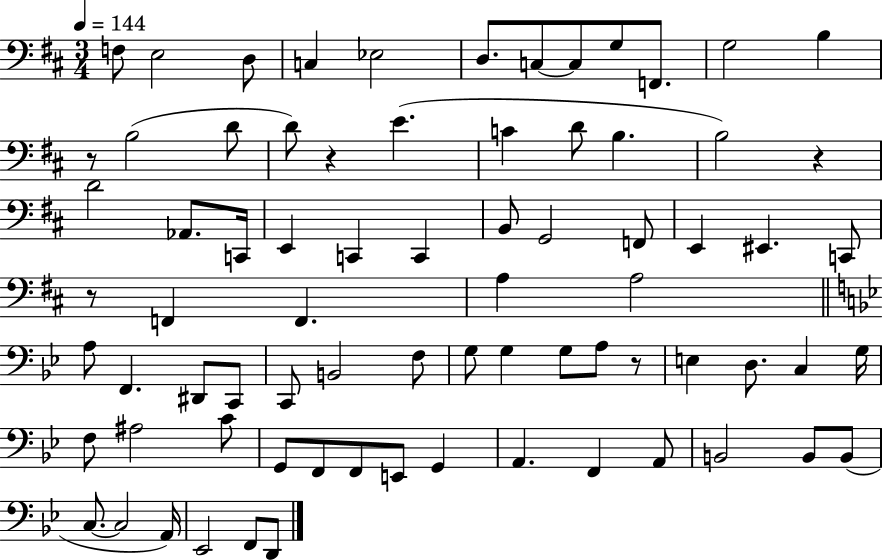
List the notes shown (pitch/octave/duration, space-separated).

F3/e E3/h D3/e C3/q Eb3/h D3/e. C3/e C3/e G3/e F2/e. G3/h B3/q R/e B3/h D4/e D4/e R/q E4/q. C4/q D4/e B3/q. B3/h R/q D4/h Ab2/e. C2/s E2/q C2/q C2/q B2/e G2/h F2/e E2/q E#2/q. C2/e R/e F2/q F2/q. A3/q A3/h A3/e F2/q. D#2/e C2/e C2/e B2/h F3/e G3/e G3/q G3/e A3/e R/e E3/q D3/e. C3/q G3/s F3/e A#3/h C4/e G2/e F2/e F2/e E2/e G2/q A2/q. F2/q A2/e B2/h B2/e B2/e C3/e. C3/h A2/s Eb2/h F2/e D2/e